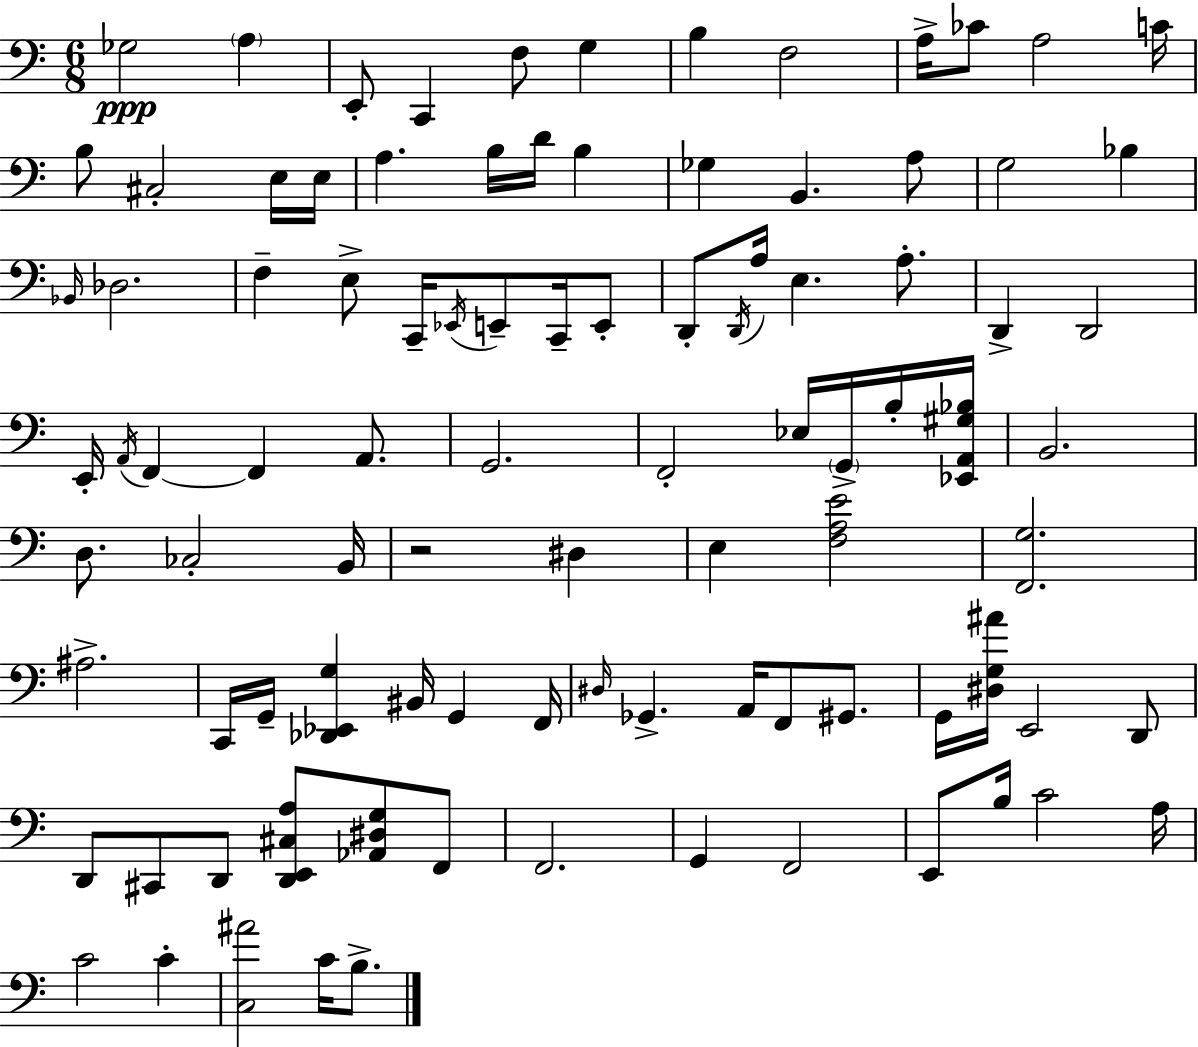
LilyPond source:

{
  \clef bass
  \numericTimeSignature
  \time 6/8
  \key a \minor
  ges2\ppp \parenthesize a4 | e,8-. c,4 f8 g4 | b4 f2 | a16-> ces'8 a2 c'16 | \break b8 cis2-. e16 e16 | a4. b16 d'16 b4 | ges4 b,4. a8 | g2 bes4 | \break \grace { bes,16 } des2. | f4-- e8-> c,16-- \acciaccatura { ees,16 } e,8-- c,16-- e,8-. | d,8-. \acciaccatura { d,16 } a16 e4. a8.-. | d,4-> d,2 | \break e,16-. \acciaccatura { a,16 } f,4~ f,4 a,8. | g,2. | f,2-. ees16 \parenthesize g,16-> b16-. <ees, a, gis bes>16 | b,2. | \break d8. ces2-. b,16 | r2 dis4 | e4 <f a e'>2 | <f, g>2. | \break ais2.-> | c,16 g,16-- <des, ees, g>4 bis,16 g,4 f,16 | \grace { dis16 } ges,4.-> a,16 f,8 gis,8. | g,16 <dis g ais'>16 e,2 d,8 | \break d,8 cis,8 d,8 <d, e, cis a>8 <aes, dis g>8 f,8 | f,2. | g,4 f,2 | e,8 b16 c'2 a16 | \break c'2 c'4-. | <c ais'>2 c'16 b8.-> | \bar "|."
}